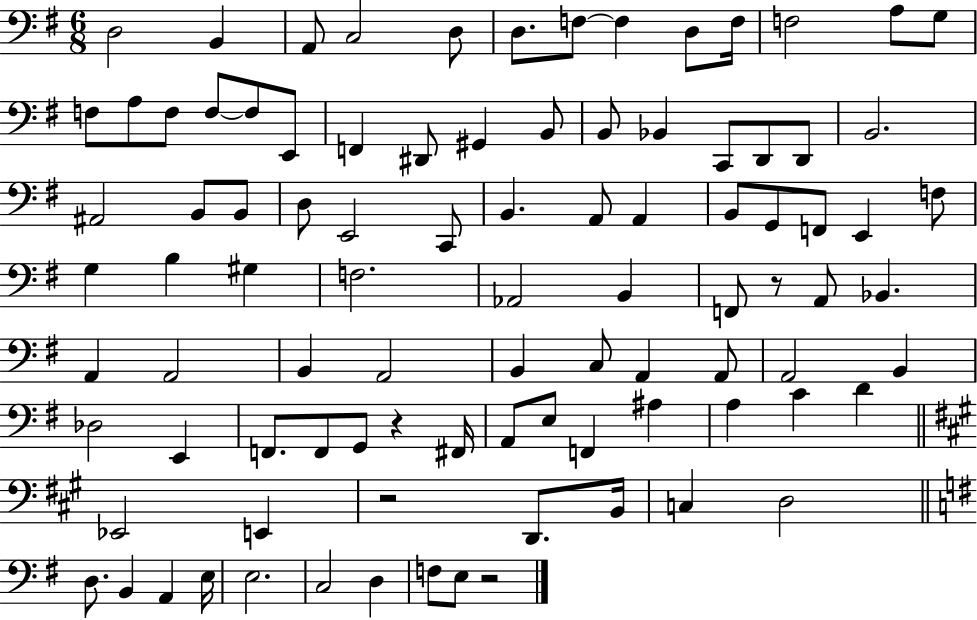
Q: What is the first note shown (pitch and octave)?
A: D3